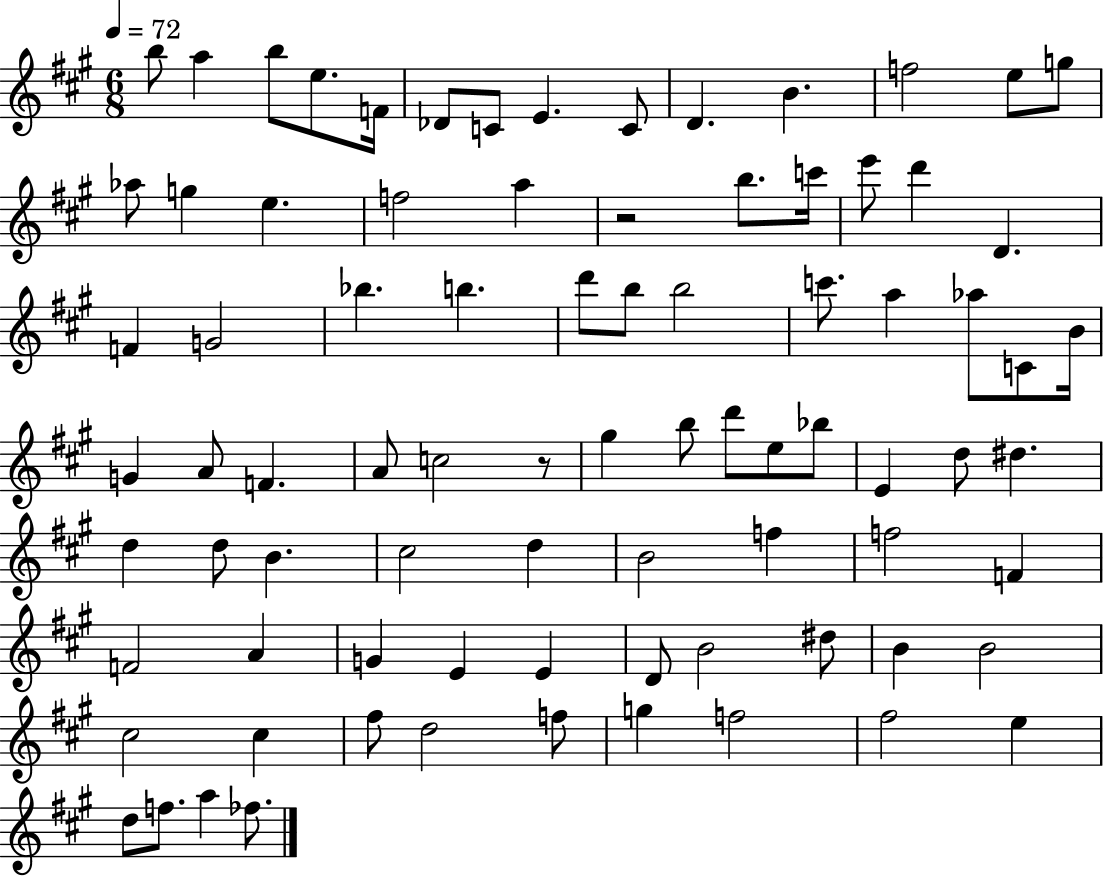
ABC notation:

X:1
T:
M:6/8
L:1/8
Q:1/4=72
K:A
b a2 b e3/2 =F/2 | _D =C E3 =C | D3 B3 | =f4 e =g |
_a =g2 e3 | =f4 a2 | z4 b3/2 =c'/2 | e' d'2 D3 |
=F2 =G4 | _b3 =b3 | d' b b4 | =c'3/2 a2 _a =C B/2 |
=G2 A =F3 | A =c4 z | g2 b d' e _b | E2 d ^d3 |
d2 d B3 | c4 d2 | B4 =f2 | =f4 =F2 |
=F4 A2 | =G2 E2 E2 | D B4 ^d | B2 B4 |
c4 c2 | f d4 =f | =g2 =f4 | f4 e2 |
d =f3/2 a2 _f3/2 |]